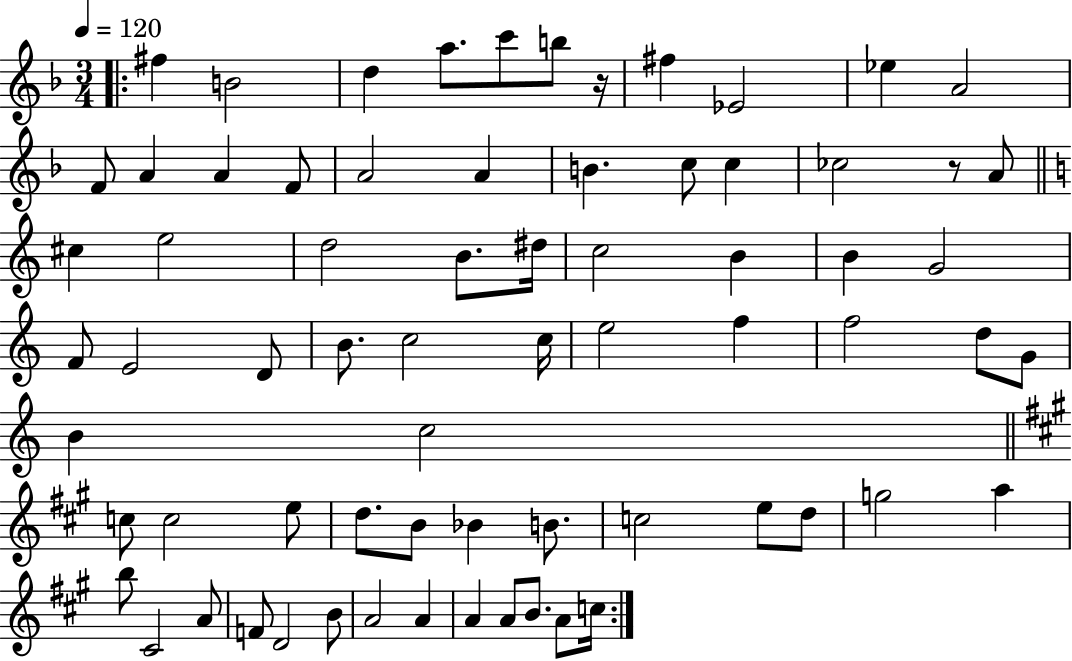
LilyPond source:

{
  \clef treble
  \numericTimeSignature
  \time 3/4
  \key f \major
  \tempo 4 = 120
  \repeat volta 2 { \bar ".|:" fis''4 b'2 | d''4 a''8. c'''8 b''8 r16 | fis''4 ees'2 | ees''4 a'2 | \break f'8 a'4 a'4 f'8 | a'2 a'4 | b'4. c''8 c''4 | ces''2 r8 a'8 | \break \bar "||" \break \key a \minor cis''4 e''2 | d''2 b'8. dis''16 | c''2 b'4 | b'4 g'2 | \break f'8 e'2 d'8 | b'8. c''2 c''16 | e''2 f''4 | f''2 d''8 g'8 | \break b'4 c''2 | \bar "||" \break \key a \major c''8 c''2 e''8 | d''8. b'8 bes'4 b'8. | c''2 e''8 d''8 | g''2 a''4 | \break b''8 cis'2 a'8 | f'8 d'2 b'8 | a'2 a'4 | a'4 a'8 b'8. a'8 c''16 | \break }
}